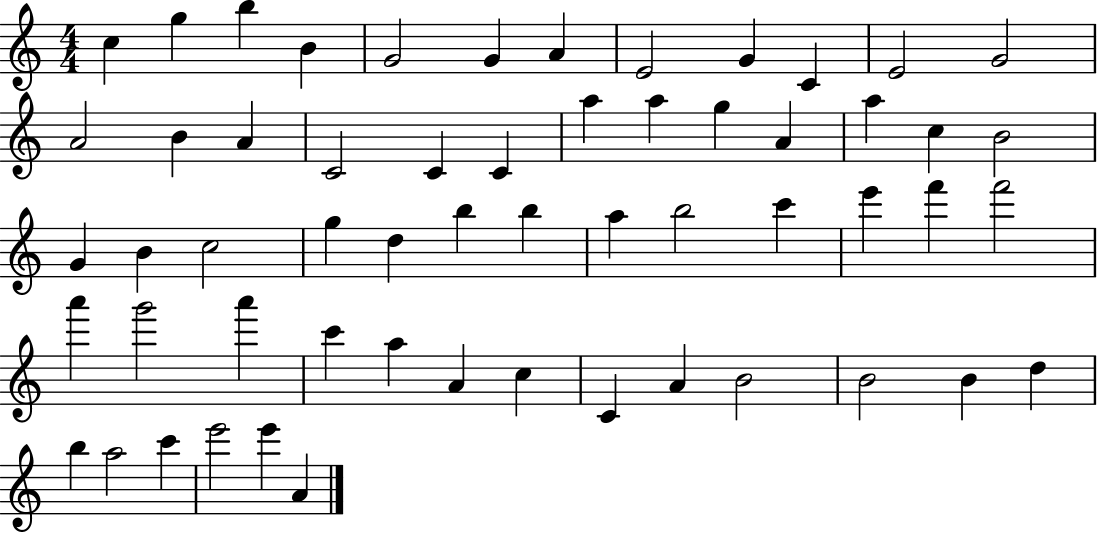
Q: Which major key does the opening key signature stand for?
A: C major